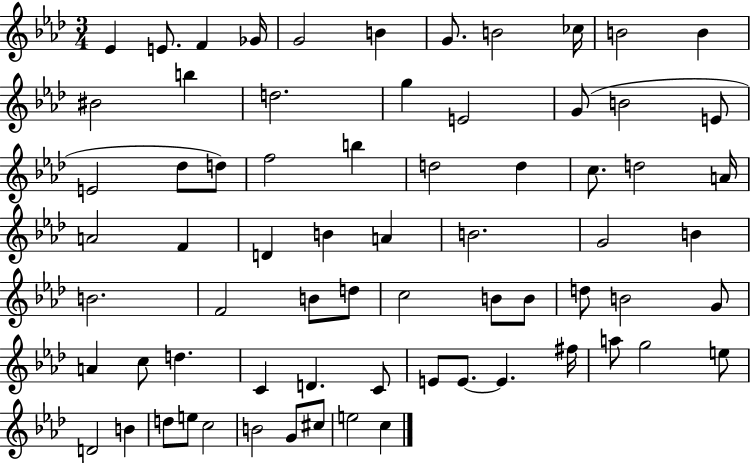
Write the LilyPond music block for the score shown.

{
  \clef treble
  \numericTimeSignature
  \time 3/4
  \key aes \major
  ees'4 e'8. f'4 ges'16 | g'2 b'4 | g'8. b'2 ces''16 | b'2 b'4 | \break bis'2 b''4 | d''2. | g''4 e'2 | g'8( b'2 e'8 | \break e'2 des''8 d''8) | f''2 b''4 | d''2 d''4 | c''8. d''2 a'16 | \break a'2 f'4 | d'4 b'4 a'4 | b'2. | g'2 b'4 | \break b'2. | f'2 b'8 d''8 | c''2 b'8 b'8 | d''8 b'2 g'8 | \break a'4 c''8 d''4. | c'4 d'4. c'8 | e'8 e'8.~ e'4. fis''16 | a''8 g''2 e''8 | \break d'2 b'4 | d''8 e''8 c''2 | b'2 g'8 cis''8 | e''2 c''4 | \break \bar "|."
}